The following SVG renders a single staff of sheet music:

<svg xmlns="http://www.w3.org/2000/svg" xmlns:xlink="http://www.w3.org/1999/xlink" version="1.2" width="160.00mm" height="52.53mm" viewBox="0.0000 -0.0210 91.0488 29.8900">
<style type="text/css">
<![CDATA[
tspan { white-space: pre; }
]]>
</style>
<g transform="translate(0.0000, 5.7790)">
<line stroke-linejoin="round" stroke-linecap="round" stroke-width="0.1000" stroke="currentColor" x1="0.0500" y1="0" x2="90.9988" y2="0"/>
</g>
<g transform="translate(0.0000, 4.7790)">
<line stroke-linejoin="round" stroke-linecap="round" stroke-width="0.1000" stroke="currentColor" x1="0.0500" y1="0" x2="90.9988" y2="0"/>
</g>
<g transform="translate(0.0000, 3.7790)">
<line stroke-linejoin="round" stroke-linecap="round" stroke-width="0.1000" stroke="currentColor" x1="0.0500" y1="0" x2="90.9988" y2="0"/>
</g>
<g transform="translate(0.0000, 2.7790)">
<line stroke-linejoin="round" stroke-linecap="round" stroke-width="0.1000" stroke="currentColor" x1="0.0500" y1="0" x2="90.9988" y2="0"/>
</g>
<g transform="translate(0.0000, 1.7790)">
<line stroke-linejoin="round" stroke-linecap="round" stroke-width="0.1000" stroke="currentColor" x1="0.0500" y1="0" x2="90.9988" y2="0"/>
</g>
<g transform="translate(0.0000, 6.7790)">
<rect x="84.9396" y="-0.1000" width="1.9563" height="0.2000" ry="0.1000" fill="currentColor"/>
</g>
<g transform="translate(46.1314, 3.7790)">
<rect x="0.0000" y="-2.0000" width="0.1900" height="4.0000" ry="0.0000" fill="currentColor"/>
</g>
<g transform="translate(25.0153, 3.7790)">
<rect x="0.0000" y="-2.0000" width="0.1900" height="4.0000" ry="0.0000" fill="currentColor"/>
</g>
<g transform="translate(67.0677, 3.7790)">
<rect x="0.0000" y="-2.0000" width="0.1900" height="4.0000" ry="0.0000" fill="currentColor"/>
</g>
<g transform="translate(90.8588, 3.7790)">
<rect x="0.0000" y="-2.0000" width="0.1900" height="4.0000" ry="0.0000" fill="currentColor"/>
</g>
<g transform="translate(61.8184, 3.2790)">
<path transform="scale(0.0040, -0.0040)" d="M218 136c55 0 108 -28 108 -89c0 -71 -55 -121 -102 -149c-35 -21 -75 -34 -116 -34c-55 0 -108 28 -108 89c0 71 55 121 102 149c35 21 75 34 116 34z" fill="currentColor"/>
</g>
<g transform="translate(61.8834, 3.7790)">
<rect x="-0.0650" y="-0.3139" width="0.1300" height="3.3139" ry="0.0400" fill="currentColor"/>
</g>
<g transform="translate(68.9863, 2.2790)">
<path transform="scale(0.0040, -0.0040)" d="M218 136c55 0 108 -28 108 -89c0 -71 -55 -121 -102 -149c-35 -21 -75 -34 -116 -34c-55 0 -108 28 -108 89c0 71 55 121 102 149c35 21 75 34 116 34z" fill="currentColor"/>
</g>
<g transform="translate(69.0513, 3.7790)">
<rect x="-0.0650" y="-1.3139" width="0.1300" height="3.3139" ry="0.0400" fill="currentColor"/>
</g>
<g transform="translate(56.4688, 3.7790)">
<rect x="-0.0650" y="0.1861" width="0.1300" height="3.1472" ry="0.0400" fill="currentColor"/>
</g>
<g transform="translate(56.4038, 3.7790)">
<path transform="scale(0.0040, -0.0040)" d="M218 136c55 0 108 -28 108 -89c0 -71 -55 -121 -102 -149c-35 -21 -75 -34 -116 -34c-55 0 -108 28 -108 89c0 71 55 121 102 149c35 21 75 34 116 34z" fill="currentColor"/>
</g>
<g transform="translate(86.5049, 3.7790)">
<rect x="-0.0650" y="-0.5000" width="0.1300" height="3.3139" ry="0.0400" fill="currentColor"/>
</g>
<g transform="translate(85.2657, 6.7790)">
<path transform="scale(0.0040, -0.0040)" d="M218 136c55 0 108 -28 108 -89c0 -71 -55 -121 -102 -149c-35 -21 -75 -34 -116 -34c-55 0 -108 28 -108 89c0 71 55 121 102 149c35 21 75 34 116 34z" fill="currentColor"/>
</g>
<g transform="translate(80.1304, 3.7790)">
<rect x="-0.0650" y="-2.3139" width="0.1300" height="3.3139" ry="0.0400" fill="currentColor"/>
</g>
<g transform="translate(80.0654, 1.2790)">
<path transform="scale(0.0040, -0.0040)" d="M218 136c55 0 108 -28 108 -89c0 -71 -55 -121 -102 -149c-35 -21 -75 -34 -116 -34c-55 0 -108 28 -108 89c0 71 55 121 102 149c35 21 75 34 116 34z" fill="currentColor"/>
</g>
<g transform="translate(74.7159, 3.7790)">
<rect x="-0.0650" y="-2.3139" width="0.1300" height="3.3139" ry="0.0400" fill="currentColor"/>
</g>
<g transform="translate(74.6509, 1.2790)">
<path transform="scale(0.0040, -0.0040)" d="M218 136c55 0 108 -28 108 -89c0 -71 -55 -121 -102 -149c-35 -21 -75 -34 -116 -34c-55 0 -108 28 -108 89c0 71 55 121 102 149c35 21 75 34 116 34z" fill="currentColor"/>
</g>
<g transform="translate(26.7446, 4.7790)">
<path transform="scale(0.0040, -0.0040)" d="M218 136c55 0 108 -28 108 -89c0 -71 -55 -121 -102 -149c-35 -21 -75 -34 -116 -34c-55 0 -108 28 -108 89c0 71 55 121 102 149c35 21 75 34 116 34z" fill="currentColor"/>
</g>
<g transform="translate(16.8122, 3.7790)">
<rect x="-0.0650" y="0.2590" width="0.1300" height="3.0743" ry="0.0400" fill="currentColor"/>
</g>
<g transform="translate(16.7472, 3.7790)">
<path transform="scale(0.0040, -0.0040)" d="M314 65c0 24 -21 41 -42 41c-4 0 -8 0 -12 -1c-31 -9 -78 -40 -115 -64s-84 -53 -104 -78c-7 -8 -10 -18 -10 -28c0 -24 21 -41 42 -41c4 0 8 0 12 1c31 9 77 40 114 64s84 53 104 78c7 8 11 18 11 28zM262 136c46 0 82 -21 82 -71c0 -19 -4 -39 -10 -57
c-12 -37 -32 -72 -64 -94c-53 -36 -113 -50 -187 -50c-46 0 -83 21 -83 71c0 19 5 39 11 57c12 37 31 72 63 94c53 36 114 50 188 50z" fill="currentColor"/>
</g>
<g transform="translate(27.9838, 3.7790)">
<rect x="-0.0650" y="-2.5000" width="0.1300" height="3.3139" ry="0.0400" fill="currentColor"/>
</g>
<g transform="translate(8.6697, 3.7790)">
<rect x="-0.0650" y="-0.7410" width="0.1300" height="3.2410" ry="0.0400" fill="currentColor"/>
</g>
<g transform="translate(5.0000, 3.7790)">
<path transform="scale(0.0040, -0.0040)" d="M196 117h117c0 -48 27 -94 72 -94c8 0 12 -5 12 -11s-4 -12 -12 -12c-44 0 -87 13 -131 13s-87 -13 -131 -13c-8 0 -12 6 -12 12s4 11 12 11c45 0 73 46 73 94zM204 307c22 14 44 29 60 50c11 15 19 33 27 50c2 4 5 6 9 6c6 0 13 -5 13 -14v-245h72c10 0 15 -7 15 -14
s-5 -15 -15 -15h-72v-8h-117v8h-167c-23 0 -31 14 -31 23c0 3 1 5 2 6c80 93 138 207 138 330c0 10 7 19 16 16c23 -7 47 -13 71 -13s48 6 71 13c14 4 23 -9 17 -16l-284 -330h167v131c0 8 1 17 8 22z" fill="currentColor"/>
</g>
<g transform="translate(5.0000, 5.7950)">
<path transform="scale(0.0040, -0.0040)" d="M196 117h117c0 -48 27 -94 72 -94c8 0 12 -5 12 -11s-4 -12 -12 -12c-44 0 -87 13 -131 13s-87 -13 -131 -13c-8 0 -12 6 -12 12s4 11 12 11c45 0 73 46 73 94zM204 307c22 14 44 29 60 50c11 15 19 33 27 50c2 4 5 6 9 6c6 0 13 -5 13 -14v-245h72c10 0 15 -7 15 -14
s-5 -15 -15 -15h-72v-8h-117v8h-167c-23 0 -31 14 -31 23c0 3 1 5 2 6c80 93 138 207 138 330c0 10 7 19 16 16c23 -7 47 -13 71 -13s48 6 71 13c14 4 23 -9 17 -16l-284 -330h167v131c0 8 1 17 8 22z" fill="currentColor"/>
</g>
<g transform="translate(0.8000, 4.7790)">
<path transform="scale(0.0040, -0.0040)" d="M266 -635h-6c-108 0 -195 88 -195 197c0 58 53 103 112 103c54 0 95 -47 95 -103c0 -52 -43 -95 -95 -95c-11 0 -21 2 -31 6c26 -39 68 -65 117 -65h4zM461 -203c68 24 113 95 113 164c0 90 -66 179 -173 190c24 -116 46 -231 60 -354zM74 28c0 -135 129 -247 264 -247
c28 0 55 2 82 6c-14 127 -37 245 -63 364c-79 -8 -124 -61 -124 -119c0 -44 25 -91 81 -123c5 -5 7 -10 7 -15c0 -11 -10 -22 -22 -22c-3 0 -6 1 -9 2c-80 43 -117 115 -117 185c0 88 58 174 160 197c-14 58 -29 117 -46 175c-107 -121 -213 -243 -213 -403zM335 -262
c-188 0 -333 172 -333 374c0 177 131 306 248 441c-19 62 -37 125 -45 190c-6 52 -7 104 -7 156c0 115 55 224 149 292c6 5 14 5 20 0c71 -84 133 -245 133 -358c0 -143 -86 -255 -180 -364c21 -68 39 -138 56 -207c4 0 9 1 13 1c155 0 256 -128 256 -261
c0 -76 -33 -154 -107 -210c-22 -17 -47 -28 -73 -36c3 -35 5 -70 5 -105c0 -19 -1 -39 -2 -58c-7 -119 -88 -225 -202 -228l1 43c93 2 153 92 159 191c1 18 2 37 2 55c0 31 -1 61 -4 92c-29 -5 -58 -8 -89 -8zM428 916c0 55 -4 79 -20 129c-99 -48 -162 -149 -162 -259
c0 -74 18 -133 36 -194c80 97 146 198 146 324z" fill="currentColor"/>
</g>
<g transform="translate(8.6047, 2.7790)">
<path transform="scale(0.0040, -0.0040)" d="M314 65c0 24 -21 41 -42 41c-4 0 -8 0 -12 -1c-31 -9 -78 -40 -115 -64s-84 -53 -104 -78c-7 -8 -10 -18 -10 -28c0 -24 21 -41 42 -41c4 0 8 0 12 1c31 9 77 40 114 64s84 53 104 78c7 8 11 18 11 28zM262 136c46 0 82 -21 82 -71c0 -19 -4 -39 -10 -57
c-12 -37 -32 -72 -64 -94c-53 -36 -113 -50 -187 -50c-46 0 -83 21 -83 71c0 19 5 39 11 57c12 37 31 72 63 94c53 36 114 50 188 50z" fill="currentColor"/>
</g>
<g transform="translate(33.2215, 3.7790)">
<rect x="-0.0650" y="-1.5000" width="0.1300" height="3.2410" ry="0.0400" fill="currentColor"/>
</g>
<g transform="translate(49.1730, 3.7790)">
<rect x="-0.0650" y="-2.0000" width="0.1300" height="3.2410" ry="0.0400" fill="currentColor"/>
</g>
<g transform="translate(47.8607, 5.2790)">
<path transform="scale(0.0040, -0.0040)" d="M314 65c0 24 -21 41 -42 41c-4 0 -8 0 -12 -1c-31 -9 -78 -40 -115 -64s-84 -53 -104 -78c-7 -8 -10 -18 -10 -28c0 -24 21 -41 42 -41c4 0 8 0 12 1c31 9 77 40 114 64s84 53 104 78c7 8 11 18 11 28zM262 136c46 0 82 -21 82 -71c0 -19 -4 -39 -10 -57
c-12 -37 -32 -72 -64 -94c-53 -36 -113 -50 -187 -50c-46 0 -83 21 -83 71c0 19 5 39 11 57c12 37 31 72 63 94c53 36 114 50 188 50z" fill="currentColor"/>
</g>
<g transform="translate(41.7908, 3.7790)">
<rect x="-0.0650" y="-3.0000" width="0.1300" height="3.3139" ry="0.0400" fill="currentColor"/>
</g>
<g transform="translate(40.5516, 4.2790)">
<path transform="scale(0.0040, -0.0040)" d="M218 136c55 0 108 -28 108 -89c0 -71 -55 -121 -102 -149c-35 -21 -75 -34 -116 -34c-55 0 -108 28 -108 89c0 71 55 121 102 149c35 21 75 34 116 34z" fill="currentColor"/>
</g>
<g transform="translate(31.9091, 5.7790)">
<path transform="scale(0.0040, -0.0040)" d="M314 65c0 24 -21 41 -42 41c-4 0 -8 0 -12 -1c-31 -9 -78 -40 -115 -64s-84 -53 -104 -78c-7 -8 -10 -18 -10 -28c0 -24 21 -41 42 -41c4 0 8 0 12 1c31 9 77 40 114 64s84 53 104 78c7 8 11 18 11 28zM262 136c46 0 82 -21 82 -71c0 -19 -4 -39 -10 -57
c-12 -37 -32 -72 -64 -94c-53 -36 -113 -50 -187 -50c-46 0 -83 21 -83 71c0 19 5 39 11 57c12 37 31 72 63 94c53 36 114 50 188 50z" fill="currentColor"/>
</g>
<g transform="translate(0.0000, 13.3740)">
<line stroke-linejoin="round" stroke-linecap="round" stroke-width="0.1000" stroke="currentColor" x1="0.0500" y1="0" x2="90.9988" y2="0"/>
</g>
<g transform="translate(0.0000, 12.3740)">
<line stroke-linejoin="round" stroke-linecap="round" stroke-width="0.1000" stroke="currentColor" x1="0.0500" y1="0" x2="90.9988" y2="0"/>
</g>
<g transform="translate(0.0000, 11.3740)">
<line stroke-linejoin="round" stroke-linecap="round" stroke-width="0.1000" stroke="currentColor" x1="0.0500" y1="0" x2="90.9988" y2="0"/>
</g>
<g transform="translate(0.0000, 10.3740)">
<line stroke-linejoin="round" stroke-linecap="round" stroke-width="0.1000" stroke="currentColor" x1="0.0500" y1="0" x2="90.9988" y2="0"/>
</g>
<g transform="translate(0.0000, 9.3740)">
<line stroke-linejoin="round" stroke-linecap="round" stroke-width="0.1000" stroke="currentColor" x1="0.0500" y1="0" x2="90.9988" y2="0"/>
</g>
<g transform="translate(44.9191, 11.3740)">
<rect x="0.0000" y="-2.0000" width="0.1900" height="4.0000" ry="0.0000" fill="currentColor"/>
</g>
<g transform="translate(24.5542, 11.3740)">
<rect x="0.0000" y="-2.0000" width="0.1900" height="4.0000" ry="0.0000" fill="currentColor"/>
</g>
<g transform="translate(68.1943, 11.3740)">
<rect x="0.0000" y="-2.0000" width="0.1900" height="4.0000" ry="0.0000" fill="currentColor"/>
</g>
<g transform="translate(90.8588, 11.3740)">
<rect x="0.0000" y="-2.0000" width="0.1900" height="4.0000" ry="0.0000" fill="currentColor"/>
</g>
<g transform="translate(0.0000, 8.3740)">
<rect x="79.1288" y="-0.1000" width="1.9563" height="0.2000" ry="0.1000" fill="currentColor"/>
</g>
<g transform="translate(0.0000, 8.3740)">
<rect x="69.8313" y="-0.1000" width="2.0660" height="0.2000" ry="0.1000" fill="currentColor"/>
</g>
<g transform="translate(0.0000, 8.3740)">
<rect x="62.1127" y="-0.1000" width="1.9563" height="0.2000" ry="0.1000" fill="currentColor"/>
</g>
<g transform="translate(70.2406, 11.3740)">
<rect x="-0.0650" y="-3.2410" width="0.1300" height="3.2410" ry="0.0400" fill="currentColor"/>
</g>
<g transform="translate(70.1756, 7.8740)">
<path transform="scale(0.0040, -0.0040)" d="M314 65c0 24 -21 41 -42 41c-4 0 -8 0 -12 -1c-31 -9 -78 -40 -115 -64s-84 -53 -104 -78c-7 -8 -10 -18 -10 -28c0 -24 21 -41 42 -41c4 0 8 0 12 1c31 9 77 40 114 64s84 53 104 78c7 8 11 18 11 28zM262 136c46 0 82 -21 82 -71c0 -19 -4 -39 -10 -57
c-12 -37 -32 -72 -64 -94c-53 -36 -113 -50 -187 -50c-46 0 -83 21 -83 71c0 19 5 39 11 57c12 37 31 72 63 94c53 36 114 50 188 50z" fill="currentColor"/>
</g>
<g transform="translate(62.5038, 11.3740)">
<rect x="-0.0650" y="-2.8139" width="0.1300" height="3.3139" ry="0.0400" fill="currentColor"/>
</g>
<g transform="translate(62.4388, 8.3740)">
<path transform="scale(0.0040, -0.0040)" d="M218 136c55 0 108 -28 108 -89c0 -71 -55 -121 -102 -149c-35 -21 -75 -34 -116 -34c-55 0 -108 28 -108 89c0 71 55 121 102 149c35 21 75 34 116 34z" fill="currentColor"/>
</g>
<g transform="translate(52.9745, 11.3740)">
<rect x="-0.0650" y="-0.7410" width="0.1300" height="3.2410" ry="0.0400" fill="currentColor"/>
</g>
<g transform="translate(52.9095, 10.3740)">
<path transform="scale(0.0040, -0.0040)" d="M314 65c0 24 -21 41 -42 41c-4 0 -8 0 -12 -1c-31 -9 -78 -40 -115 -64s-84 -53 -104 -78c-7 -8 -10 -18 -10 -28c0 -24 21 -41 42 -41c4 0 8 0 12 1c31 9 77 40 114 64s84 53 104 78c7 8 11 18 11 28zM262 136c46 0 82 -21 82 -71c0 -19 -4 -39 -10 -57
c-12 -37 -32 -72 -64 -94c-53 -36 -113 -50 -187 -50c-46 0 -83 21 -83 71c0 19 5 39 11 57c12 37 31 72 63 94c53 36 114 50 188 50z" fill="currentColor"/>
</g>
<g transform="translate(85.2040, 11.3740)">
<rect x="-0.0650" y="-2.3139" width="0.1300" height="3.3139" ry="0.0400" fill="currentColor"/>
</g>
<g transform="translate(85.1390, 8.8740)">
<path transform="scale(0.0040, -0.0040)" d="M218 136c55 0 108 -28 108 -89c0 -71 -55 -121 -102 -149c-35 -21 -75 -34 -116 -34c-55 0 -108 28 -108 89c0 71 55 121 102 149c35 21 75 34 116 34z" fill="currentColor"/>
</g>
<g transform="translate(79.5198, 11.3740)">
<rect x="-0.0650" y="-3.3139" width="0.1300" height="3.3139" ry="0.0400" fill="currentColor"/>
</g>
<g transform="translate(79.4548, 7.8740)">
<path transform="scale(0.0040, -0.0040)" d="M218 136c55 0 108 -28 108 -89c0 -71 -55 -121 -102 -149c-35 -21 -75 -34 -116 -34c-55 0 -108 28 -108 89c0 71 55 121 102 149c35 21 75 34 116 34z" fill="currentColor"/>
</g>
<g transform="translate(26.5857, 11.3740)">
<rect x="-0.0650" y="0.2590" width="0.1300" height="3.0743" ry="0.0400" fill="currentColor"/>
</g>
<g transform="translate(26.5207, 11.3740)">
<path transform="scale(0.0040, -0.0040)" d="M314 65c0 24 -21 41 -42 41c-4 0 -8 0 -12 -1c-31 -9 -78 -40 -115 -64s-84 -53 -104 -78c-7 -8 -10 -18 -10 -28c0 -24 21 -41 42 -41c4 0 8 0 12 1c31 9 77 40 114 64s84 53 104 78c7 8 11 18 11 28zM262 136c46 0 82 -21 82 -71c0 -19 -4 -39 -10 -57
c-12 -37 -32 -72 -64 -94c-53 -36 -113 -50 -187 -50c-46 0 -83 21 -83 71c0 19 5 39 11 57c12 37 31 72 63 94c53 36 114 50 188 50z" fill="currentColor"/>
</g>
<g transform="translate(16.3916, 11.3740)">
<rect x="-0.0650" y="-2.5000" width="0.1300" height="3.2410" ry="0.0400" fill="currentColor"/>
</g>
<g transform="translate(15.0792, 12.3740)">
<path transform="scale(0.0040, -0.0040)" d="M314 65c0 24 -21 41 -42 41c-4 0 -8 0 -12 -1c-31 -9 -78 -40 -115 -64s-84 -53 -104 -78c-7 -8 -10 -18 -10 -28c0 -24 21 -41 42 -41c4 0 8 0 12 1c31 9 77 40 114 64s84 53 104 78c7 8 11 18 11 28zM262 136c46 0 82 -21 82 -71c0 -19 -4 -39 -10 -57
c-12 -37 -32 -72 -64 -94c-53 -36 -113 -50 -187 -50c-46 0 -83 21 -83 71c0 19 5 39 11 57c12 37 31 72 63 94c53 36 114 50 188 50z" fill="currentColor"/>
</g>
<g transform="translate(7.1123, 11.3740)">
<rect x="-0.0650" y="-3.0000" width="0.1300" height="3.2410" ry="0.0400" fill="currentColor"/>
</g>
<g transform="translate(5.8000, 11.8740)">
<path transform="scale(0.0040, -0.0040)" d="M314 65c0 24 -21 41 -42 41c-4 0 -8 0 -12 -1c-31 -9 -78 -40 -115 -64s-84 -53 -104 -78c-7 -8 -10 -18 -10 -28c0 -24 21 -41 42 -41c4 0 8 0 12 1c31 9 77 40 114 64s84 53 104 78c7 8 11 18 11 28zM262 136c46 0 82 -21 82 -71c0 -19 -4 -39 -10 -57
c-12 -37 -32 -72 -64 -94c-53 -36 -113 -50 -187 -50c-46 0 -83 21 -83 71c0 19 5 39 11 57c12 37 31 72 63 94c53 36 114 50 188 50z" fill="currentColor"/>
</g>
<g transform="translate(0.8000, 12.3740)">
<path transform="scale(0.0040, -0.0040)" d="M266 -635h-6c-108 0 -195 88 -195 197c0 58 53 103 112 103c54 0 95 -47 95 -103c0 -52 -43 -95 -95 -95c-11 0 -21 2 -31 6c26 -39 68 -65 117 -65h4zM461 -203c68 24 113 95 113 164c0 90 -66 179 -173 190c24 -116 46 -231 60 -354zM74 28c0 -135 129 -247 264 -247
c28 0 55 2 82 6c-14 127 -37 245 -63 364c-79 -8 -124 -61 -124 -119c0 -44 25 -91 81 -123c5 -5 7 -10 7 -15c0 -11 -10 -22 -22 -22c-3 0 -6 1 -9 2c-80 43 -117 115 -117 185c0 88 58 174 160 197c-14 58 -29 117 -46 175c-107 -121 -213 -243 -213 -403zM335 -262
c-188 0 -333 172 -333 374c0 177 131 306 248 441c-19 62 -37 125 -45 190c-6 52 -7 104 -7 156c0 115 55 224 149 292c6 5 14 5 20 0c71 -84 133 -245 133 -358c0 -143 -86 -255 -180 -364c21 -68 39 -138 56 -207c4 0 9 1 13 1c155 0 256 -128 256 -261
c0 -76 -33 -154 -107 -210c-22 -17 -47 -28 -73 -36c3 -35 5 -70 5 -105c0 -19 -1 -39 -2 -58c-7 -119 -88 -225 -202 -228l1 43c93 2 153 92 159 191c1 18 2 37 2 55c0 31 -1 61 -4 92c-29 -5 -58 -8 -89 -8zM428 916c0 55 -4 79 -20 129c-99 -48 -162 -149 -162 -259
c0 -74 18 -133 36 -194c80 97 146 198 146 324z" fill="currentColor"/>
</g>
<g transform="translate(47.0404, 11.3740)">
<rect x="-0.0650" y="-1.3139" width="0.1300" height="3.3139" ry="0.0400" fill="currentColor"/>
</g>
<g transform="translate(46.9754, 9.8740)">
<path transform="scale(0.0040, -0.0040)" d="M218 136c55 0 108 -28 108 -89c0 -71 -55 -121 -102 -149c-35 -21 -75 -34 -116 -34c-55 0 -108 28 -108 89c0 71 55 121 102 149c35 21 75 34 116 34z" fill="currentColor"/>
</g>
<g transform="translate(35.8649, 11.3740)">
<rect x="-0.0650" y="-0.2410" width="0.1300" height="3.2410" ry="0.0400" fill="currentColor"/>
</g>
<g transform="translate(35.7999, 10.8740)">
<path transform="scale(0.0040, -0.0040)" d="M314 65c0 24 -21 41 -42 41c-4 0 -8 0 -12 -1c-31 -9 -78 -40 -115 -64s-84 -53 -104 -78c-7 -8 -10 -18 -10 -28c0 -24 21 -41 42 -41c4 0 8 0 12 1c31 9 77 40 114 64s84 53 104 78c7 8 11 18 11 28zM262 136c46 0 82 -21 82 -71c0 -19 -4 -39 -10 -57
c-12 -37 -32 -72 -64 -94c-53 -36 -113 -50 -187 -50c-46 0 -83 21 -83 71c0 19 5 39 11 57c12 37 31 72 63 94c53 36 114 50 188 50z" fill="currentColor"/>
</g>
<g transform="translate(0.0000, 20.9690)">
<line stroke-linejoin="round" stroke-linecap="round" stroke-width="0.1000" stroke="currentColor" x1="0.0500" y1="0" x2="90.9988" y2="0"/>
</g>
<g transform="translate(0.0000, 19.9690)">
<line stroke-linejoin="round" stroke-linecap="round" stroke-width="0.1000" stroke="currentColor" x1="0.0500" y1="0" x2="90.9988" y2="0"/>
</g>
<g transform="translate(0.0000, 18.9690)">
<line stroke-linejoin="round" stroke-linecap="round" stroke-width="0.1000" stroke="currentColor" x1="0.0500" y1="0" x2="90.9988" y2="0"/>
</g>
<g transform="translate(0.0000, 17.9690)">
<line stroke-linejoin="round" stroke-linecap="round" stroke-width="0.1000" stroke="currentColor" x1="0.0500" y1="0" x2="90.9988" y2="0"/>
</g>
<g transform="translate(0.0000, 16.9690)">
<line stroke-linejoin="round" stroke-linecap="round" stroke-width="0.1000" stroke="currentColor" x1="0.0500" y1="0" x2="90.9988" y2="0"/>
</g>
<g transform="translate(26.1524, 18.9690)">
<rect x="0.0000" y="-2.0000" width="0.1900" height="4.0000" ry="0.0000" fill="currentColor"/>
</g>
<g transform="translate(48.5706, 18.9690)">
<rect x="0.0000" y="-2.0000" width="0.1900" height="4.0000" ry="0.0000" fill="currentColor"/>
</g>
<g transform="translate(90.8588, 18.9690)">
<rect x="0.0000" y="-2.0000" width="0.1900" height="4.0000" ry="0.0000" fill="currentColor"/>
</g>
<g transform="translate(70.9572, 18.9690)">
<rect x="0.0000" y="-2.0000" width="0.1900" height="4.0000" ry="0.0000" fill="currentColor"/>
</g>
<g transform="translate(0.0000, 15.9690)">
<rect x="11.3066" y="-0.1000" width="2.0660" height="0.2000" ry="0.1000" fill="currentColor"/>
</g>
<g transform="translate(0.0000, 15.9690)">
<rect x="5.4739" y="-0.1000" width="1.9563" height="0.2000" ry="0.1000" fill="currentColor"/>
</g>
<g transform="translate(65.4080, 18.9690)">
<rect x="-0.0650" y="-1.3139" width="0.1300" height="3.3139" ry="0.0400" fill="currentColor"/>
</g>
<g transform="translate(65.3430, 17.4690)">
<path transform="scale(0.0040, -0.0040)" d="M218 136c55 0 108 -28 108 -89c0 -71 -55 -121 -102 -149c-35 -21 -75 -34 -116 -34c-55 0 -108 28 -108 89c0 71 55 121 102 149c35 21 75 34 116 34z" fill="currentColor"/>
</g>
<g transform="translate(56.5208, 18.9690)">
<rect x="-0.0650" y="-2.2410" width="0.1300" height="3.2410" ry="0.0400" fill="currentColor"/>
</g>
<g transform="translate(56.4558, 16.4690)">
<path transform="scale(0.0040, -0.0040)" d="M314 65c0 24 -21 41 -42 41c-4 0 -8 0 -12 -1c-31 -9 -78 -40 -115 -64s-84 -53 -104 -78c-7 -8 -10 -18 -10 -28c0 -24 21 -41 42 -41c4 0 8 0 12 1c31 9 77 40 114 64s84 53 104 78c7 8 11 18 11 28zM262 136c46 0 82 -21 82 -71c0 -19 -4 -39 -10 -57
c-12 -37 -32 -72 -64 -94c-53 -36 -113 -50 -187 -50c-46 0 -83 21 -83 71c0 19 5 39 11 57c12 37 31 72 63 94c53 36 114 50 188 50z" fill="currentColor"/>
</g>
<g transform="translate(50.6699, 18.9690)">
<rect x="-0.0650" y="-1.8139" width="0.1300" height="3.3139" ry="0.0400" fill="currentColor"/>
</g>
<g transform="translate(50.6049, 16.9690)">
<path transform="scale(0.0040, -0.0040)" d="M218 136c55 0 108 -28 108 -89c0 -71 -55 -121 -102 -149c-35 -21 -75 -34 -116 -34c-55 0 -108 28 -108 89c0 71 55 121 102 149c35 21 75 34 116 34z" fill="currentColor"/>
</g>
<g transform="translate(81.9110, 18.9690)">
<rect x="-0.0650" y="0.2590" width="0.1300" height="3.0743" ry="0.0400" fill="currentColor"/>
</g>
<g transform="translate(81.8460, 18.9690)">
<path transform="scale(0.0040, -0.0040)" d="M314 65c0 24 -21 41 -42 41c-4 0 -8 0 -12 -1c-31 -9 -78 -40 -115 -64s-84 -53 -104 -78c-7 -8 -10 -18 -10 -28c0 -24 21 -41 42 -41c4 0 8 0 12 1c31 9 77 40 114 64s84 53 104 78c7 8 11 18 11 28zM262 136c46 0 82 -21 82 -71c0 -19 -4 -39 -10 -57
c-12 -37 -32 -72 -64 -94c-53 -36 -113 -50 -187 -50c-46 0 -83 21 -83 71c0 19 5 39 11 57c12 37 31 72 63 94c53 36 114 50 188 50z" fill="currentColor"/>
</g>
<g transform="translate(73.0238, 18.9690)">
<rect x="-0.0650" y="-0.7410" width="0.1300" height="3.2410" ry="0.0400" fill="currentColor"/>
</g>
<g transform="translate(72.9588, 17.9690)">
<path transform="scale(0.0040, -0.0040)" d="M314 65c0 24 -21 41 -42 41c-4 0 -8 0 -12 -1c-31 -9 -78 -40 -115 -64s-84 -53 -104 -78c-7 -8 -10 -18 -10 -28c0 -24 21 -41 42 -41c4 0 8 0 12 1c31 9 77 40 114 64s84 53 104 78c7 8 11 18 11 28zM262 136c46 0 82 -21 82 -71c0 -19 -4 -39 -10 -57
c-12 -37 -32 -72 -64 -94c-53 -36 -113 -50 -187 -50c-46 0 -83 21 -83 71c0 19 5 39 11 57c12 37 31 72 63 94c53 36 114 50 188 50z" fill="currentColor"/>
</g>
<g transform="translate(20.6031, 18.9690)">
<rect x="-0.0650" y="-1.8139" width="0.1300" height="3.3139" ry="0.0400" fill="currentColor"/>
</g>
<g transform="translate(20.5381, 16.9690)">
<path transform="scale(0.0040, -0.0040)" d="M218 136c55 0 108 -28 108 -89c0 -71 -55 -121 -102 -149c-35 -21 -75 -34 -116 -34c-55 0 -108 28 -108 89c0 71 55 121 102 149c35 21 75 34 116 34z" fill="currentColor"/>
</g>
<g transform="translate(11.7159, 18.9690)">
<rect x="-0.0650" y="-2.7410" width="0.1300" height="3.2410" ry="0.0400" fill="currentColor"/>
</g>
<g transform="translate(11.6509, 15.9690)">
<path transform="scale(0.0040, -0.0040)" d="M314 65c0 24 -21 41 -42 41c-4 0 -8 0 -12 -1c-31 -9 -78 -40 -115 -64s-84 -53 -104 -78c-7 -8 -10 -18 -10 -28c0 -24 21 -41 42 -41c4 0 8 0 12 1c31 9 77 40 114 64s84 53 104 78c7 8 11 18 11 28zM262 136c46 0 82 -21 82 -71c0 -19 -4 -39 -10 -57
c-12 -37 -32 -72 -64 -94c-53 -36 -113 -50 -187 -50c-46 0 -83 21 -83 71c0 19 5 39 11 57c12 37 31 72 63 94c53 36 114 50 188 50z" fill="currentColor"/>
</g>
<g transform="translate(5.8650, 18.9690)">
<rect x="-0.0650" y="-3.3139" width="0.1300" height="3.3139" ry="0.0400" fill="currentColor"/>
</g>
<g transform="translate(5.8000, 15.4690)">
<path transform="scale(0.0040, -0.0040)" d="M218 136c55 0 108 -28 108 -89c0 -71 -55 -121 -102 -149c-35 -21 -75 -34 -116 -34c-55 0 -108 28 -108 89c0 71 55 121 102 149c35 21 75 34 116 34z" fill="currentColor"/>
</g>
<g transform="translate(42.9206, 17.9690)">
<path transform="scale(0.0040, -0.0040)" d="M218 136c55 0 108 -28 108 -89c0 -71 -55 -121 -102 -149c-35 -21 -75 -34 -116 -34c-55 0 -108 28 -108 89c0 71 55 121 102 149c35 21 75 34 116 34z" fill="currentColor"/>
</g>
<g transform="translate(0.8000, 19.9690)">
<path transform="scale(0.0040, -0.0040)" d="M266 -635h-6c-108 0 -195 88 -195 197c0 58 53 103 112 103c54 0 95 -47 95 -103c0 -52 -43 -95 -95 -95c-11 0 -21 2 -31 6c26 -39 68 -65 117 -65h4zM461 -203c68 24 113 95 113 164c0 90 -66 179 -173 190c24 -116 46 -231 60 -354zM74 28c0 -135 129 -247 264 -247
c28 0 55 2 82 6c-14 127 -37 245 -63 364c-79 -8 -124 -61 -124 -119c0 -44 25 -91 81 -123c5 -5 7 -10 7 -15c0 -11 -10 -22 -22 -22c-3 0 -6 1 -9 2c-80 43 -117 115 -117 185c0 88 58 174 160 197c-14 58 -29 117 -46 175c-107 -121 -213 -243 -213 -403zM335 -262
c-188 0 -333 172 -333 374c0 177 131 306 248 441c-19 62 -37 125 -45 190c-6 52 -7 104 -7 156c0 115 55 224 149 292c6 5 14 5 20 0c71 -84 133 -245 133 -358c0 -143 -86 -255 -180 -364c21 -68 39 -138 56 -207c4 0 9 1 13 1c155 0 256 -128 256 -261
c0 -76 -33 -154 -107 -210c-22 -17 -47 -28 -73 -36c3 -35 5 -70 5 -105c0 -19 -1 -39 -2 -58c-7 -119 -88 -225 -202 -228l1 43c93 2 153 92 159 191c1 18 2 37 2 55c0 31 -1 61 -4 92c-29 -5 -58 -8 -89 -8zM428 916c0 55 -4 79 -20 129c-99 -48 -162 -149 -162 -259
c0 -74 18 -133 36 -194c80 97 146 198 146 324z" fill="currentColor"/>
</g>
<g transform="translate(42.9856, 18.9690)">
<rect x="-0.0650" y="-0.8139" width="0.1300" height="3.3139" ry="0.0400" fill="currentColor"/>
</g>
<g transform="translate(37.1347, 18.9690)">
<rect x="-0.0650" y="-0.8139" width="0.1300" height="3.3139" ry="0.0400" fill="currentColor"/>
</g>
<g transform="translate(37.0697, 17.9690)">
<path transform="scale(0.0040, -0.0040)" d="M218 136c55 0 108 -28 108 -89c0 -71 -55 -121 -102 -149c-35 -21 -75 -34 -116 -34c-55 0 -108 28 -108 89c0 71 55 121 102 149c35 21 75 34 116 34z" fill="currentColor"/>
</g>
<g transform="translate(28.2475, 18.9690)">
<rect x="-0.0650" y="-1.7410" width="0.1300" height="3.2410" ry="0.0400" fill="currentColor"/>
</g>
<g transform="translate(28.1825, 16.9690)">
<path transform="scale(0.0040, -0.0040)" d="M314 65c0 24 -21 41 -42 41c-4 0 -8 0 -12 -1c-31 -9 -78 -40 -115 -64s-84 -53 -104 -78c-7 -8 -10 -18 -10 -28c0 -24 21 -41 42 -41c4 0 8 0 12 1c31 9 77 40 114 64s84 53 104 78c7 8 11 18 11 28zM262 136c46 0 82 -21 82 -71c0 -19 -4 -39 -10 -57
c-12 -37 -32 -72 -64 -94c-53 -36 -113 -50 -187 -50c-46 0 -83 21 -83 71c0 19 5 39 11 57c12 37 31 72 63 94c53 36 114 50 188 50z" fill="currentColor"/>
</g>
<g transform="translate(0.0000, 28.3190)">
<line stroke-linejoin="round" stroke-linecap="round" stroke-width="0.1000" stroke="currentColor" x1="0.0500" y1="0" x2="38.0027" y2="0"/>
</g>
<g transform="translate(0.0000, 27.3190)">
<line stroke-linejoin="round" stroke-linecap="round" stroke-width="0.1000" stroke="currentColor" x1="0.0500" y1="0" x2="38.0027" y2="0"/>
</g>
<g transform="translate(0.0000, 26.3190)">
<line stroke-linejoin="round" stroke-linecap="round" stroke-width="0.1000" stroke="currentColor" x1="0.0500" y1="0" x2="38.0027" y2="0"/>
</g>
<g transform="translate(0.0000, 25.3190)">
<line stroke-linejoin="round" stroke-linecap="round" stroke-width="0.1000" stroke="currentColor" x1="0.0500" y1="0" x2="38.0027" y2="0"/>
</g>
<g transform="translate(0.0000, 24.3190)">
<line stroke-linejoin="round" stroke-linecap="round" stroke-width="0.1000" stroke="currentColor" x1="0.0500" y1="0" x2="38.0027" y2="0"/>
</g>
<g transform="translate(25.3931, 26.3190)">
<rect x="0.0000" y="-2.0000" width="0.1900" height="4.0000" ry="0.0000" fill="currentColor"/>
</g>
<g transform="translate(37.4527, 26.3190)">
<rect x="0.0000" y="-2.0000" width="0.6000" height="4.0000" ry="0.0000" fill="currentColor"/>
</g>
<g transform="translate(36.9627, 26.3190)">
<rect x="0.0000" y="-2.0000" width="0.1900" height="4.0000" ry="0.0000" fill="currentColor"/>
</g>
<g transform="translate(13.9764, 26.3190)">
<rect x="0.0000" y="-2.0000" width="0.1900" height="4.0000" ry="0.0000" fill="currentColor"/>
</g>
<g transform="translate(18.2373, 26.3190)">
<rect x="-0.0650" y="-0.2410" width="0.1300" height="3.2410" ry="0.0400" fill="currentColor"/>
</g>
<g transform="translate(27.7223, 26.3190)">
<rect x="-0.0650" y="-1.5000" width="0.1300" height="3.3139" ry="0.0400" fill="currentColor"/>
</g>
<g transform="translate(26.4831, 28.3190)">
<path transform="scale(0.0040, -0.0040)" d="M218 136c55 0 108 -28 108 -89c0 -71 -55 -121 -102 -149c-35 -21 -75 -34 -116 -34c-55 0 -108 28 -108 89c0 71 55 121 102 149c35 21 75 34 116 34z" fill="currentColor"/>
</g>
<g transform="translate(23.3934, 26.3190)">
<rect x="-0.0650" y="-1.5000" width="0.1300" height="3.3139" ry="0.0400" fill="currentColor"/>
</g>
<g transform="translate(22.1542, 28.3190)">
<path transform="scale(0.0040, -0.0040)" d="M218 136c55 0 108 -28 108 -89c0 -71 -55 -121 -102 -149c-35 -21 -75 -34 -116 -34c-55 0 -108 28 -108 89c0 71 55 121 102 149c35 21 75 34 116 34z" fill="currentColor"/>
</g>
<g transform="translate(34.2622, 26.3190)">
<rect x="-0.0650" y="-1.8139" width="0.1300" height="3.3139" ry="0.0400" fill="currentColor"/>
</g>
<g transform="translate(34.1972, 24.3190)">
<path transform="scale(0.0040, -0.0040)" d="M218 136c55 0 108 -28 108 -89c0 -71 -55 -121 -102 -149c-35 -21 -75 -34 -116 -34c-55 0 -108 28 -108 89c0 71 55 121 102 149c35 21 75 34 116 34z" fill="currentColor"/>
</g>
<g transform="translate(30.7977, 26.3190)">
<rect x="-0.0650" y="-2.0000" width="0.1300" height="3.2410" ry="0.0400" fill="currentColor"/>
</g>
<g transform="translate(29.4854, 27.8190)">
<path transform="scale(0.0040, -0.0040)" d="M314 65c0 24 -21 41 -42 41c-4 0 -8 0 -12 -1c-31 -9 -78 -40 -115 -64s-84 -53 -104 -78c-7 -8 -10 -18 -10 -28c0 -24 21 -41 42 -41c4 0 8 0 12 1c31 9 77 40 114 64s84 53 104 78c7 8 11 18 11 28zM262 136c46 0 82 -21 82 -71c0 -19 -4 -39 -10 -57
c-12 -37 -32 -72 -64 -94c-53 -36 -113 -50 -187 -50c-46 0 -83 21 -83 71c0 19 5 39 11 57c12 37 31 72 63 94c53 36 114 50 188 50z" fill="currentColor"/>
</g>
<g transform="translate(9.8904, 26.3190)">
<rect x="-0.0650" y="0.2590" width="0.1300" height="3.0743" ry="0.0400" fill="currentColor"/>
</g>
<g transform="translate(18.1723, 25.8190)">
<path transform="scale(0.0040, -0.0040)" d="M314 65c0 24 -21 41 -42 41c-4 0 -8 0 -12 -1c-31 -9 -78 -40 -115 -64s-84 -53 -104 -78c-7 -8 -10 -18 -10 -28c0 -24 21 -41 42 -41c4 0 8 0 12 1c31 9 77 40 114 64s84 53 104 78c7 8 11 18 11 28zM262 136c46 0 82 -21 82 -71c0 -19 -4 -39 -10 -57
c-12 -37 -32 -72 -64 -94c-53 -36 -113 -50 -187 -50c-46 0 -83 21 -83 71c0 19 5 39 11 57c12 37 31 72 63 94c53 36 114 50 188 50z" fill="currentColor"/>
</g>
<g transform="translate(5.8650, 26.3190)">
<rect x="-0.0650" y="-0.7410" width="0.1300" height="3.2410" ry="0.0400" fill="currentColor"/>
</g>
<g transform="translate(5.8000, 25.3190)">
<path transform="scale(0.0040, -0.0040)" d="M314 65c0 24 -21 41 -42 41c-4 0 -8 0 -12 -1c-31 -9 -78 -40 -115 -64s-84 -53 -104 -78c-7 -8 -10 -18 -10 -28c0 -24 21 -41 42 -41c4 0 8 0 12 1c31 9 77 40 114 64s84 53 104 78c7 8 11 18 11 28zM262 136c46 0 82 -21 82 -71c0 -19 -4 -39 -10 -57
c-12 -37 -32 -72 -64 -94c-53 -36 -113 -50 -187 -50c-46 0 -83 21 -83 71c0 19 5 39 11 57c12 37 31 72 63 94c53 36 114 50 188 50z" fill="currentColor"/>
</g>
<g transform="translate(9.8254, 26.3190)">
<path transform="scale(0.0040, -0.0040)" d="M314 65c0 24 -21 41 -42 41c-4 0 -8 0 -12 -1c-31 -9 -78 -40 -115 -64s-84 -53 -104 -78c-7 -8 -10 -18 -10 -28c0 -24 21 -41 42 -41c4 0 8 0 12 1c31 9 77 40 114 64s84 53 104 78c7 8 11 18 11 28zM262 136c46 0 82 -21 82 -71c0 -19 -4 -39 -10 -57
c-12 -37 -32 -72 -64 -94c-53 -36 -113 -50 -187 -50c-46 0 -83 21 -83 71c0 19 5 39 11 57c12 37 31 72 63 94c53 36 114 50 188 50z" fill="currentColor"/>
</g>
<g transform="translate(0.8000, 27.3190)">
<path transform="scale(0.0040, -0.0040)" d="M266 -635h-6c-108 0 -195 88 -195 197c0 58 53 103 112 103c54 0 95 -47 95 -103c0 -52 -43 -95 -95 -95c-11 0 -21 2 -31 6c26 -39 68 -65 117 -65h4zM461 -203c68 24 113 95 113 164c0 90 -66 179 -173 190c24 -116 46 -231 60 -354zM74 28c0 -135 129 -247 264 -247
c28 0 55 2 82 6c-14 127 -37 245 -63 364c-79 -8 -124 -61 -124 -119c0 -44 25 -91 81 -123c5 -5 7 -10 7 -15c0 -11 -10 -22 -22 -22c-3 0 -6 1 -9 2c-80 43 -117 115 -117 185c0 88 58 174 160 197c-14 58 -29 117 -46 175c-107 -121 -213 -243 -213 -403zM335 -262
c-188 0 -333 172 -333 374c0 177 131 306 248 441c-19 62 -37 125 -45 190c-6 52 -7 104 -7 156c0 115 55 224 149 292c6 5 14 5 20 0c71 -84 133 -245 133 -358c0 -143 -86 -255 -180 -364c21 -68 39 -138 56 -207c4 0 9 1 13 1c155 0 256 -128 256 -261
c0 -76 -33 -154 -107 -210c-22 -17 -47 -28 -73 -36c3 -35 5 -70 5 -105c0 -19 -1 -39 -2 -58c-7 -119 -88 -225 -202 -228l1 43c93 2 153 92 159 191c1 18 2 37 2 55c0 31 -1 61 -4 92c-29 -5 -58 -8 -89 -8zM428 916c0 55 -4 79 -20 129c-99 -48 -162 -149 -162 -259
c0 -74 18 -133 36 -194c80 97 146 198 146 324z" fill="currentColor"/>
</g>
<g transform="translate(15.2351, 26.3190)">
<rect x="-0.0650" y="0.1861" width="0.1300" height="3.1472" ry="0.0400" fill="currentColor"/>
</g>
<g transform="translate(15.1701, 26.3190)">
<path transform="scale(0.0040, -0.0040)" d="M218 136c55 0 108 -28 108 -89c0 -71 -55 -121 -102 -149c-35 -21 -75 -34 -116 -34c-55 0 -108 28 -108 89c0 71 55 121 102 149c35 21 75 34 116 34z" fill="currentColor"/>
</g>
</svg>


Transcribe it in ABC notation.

X:1
T:
M:4/4
L:1/8
K:C
d4 B4 | G2 E4 A2 | F4 B2 c2 | e2 g2 g2 C2 |
A4 G4 | B4 c4 | e2 d4 a2 | b4 b2 g2 |
b2 a4 f2 | f4 d2 d2 | f2 g4 e2 | d4 B4 |
d4 B4 | B2 c4 E2 | E2 F4 f2 |]